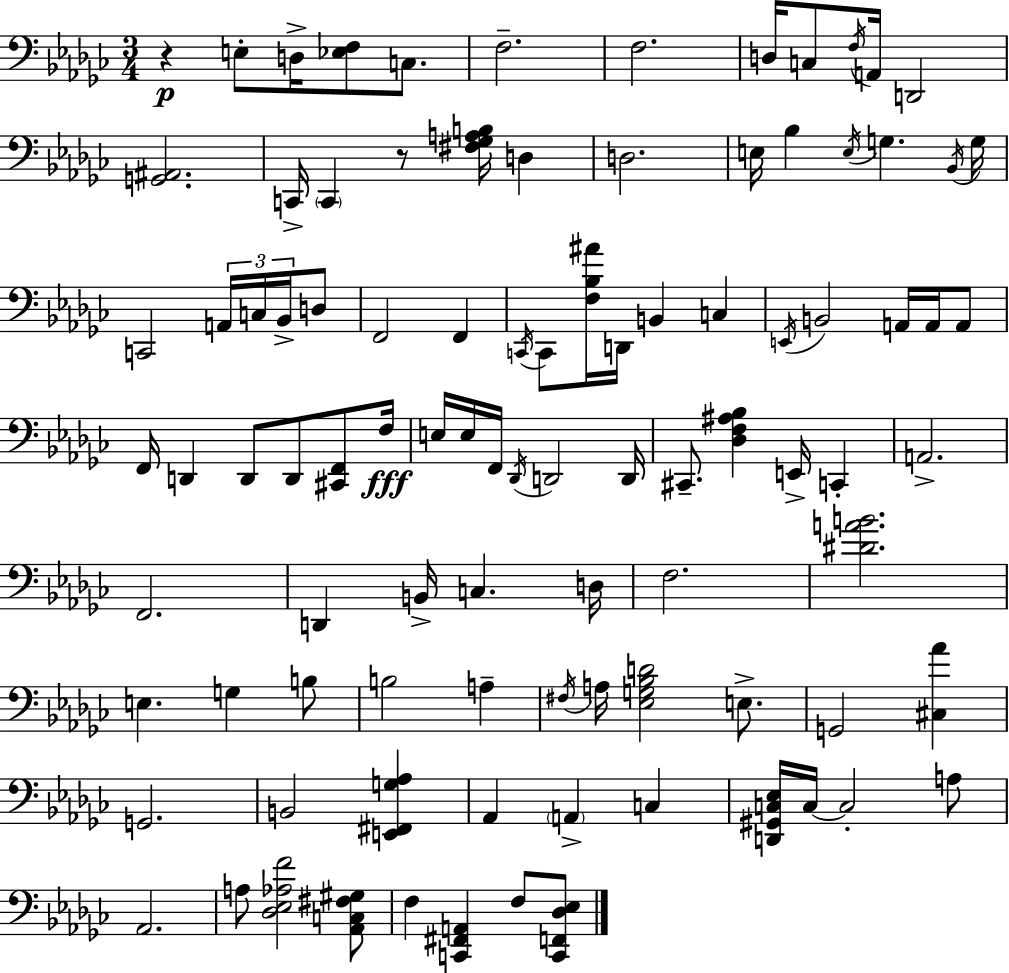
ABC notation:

X:1
T:
M:3/4
L:1/8
K:Ebm clef=bass
!p!z2 .=E, !accent!=D,/2 [_E,F,] =C,3/2 | !tenuto!F,6 | F,6 | =D,/2 =C, {/F,/2} =A,,/2 =D,,4 |
[=G,,^A,,]6 | !accent!=C,,/2 =C,,2 z [^F,G,=A,=B,]/2 =D,2 | =D,6 | =E,/2 B,2 {/=E,/2} =G,3 {/B,,/2} =G,/2 |
=C,,4 (3=A,,/2 =C,/2 !accent!B,,/2 =D, | F,,4 F,,2 | {/=C,,/2} =C,, [F,B,^A]/2 =D,,/2 =B,,2 =C,2 | {/=E,,/2} =B,,4 =A,,/2 =A,,/2 =A,, |
F,,/2 =D,,2 =D,, =D,, [^C,,F,,] !fff!F,/2 | =E,/2 =E,/2 F,,/2 {/D,,/2} =D,,4 =D,,/2 | !tenuto!^C,,3/2 [D,F,^A,B,]2 !accent!=E,,/2 .=C,,2 | !accent!=A,,6 |
F,,6 | =D,,2 !accent!=B,,/2 =C,3 =D,/2 | F,6 | [^D=A=B]6 |
=E,3 =G,2 =B, | =B,4 !tenuto!=A,2 | {/^F,/2} =A,/2 [E,=G,B,=D]4 !accent!=E,3/2 | =G,,4 [^C,A]2 |
=G,,6 | =B,,4 [=E,,^F,,=G,A,]2 | A,,2 !accent!=A,,2 =C,2 | [=D,,^G,,=C,E,]/2 =C,/2- .=C,4 =A, |
A,,6 | =A, [D,E,_A,F]4 [_A,,=C,^F,^G,] | F,2 [=C,,^F,,=A,,]2 =F, [=C,,=F,,D,E,] |]